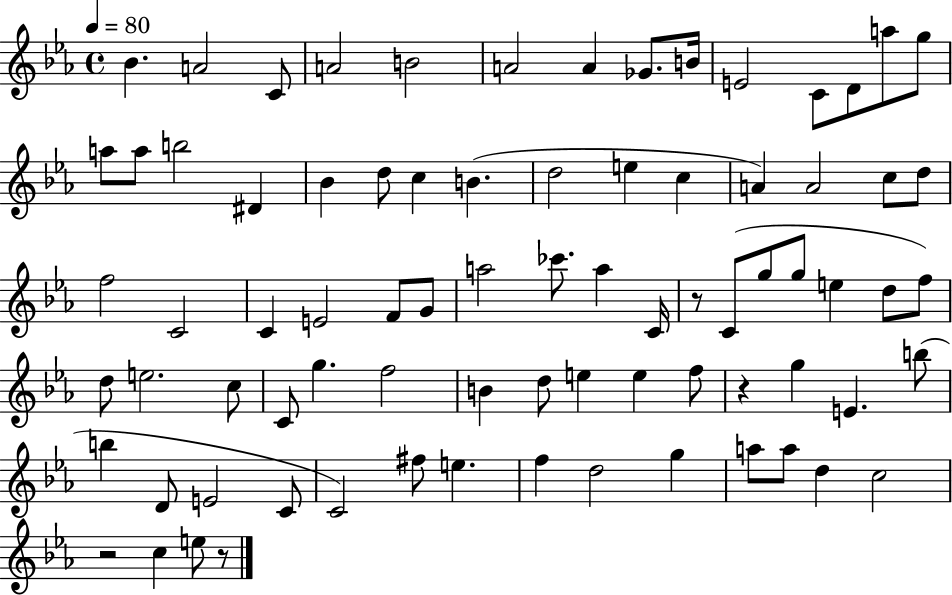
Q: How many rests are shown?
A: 4